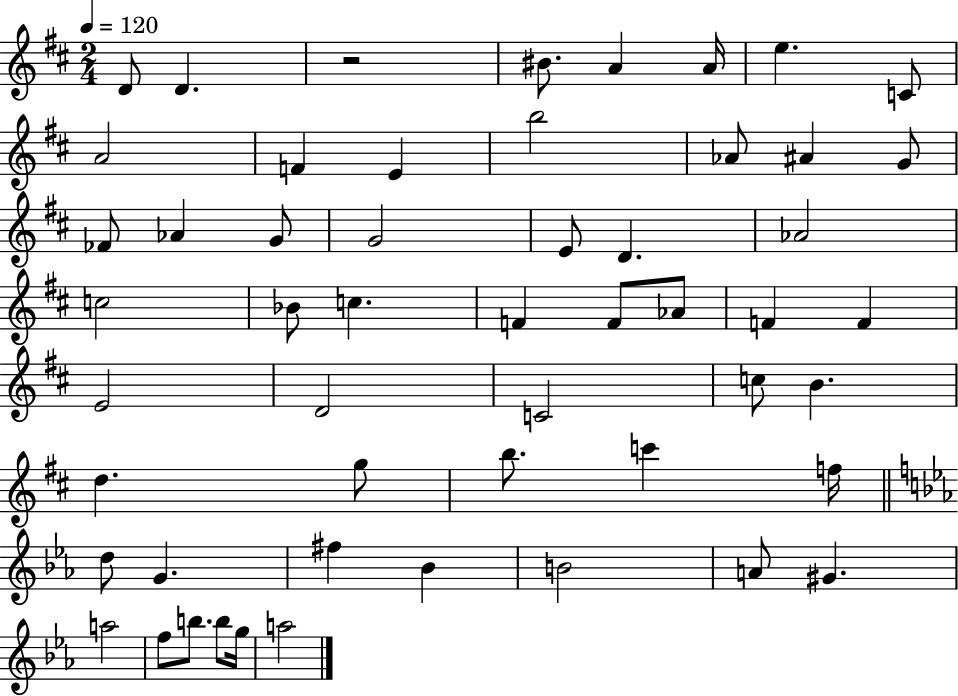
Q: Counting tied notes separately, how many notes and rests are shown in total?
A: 53